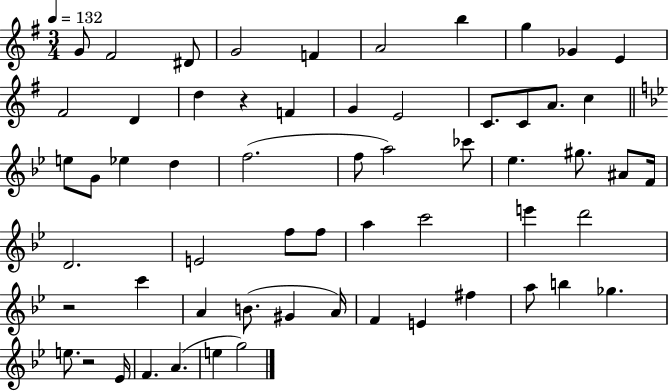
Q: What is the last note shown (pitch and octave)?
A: G5